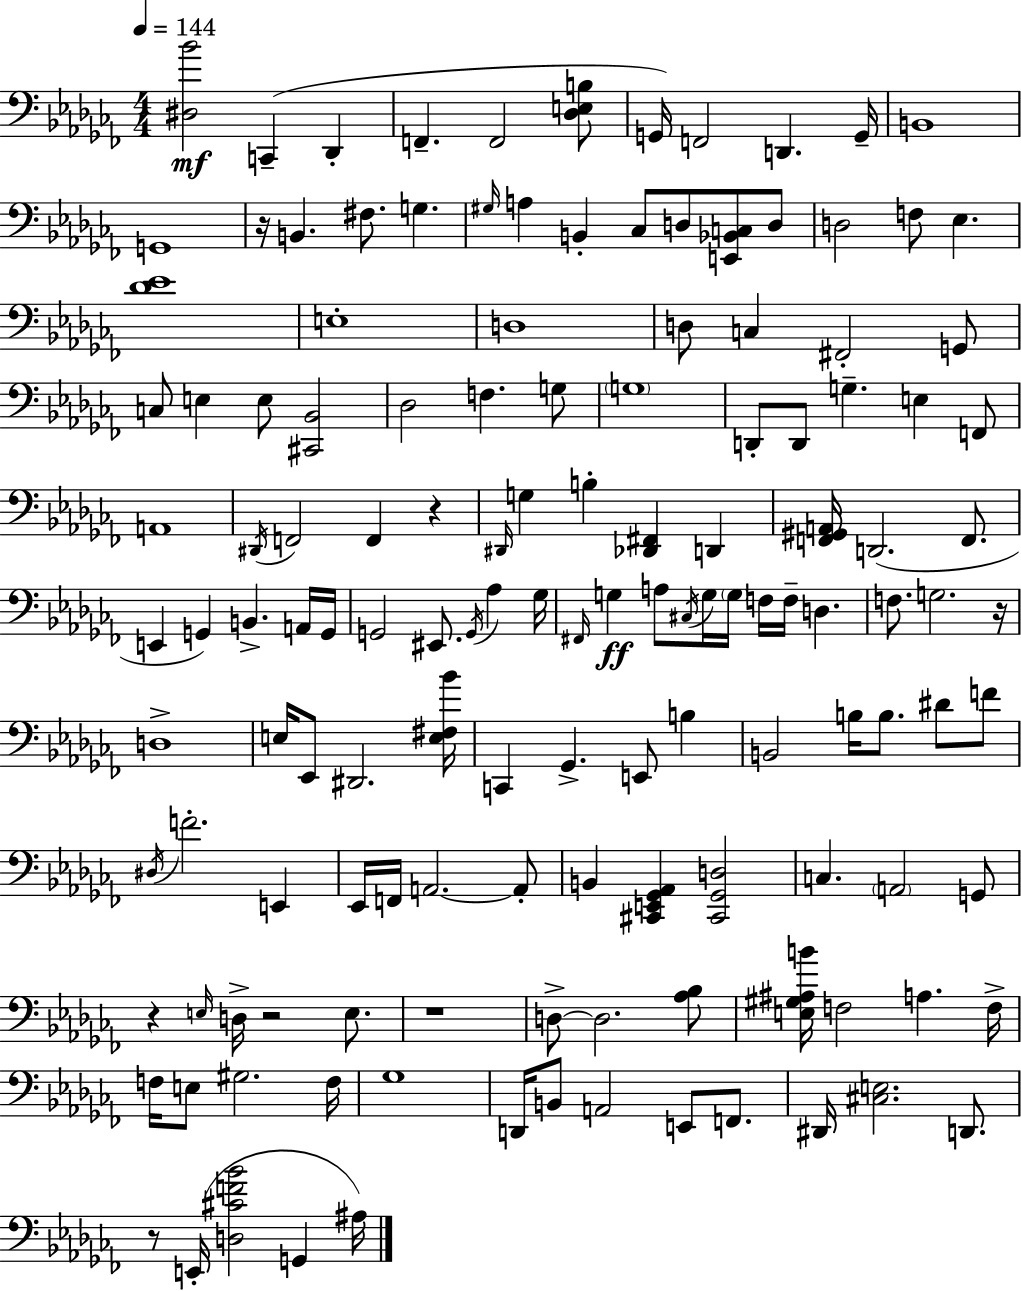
[D#3,Bb4]/h C2/q Db2/q F2/q. F2/h [Db3,E3,B3]/e G2/s F2/h D2/q. G2/s B2/w G2/w R/s B2/q. F#3/e. G3/q. {G#3/s} A3/q B2/q Cb3/e D3/e [E2,Bb2,C3]/e D3/e D3/h F3/e Eb3/q. [Db4,Eb4]/w E3/w D3/w D3/e C3/q F#2/h G2/e C3/e E3/q E3/e [C#2,Bb2]/h Db3/h F3/q. G3/e G3/w D2/e D2/e G3/q. E3/q F2/e A2/w {D#2/s} F2/h F2/q R/q {D#2/s} G3/q B3/q [Db2,F#2]/q D2/q [F2,G#2,A2]/s D2/h. F2/e. E2/q G2/q B2/q. A2/s G2/s G2/h E#2/e. {G2/s} Ab3/q Gb3/s {F#2/s} G3/q A3/e {C#3/s} G3/s G3/s F3/s F3/s D3/q. F3/e. G3/h. R/s D3/w E3/s Eb2/e D#2/h. [E3,F#3,Bb4]/s C2/q Gb2/q. E2/e B3/q B2/h B3/s B3/e. D#4/e F4/e {D#3/s} F4/h. E2/q Eb2/s F2/s A2/h. A2/e B2/q [C#2,E2,Gb2,Ab2]/q [C#2,Gb2,D3]/h C3/q. A2/h G2/e R/q {E3/s} D3/s R/h E3/e. R/w D3/e D3/h. [Ab3,Bb3]/e [E3,G#3,A#3,B4]/s F3/h A3/q. F3/s F3/s E3/e G#3/h. F3/s Gb3/w D2/s B2/e A2/h E2/e F2/e. D#2/s [C#3,E3]/h. D2/e. R/e E2/s [D3,C#4,F4,Bb4]/h G2/q A#3/s